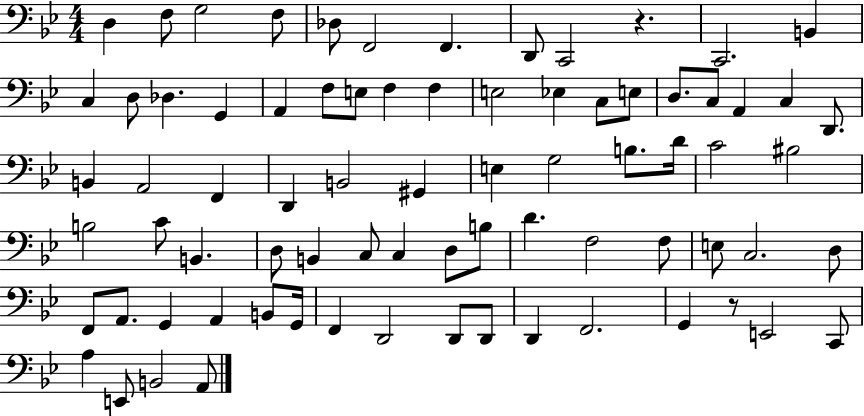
D3/q F3/e G3/h F3/e Db3/e F2/h F2/q. D2/e C2/h R/q. C2/h. B2/q C3/q D3/e Db3/q. G2/q A2/q F3/e E3/e F3/q F3/q E3/h Eb3/q C3/e E3/e D3/e. C3/e A2/q C3/q D2/e. B2/q A2/h F2/q D2/q B2/h G#2/q E3/q G3/h B3/e. D4/s C4/h B#3/h B3/h C4/e B2/q. D3/e B2/q C3/e C3/q D3/e B3/e D4/q. F3/h F3/e E3/e C3/h. D3/e F2/e A2/e. G2/q A2/q B2/e G2/s F2/q D2/h D2/e D2/e D2/q F2/h. G2/q R/e E2/h C2/e A3/q E2/e B2/h A2/e